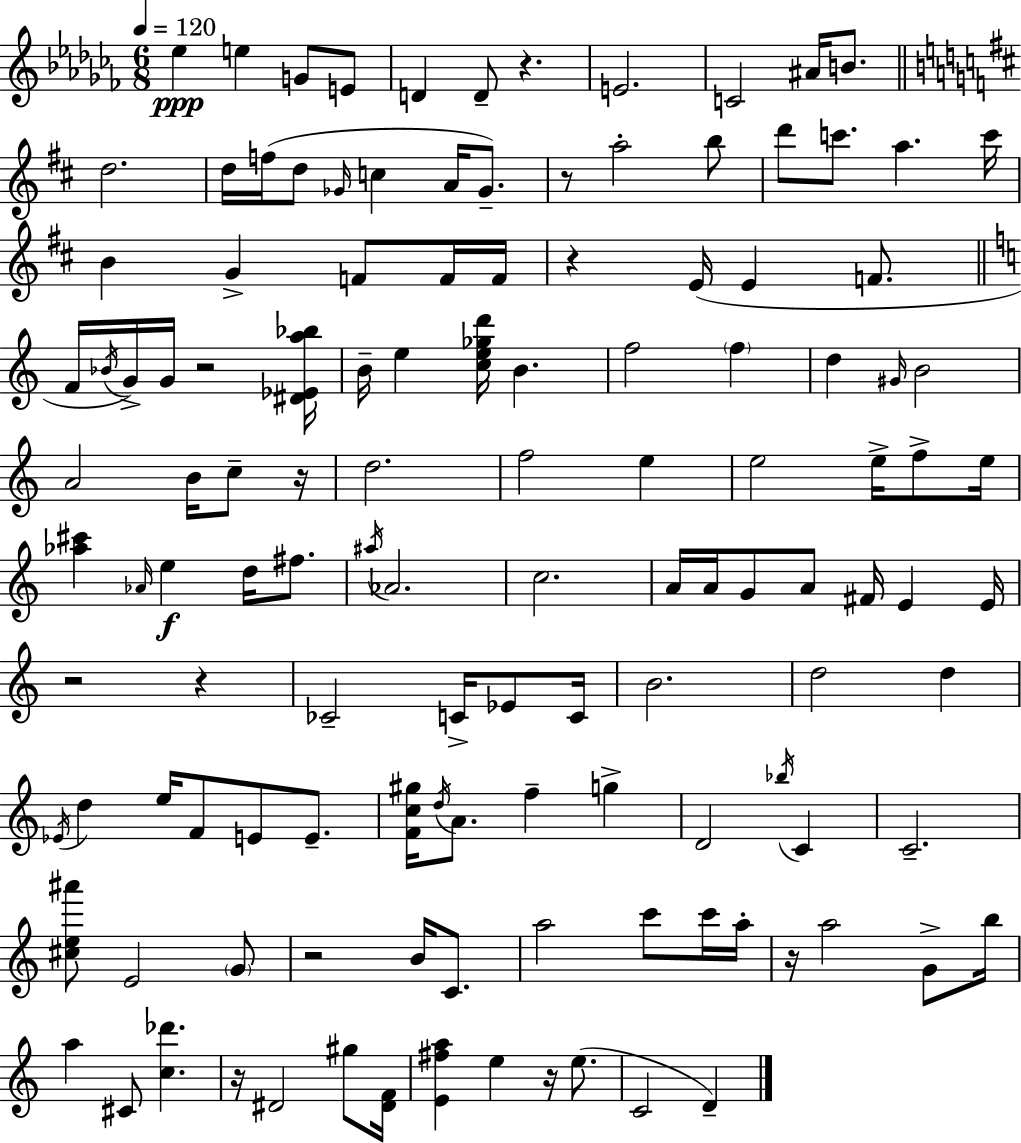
Eb5/q E5/q G4/e E4/e D4/q D4/e R/q. E4/h. C4/h A#4/s B4/e. D5/h. D5/s F5/s D5/e {Gb4/s} C5/q A4/s Gb4/e. R/e A5/h B5/e D6/e C6/e. A5/q. C6/s B4/q G4/q F4/e F4/s F4/s R/q E4/s E4/q F4/e. F4/s {Bb4/s} G4/s G4/s R/h [D#4,Eb4,A5,Bb5]/s B4/s E5/q [C5,E5,Gb5,D6]/s B4/q. F5/h F5/q D5/q {G#4/s} B4/h A4/h B4/s C5/e R/s D5/h. F5/h E5/q E5/h E5/s F5/e E5/s [Ab5,C#6]/q {Ab4/s} E5/q D5/s F#5/e. {A#5/s} Ab4/h. C5/h. A4/s A4/s G4/e A4/e F#4/s E4/q E4/s R/h R/q Cb4/h C4/s Eb4/e C4/s B4/h. D5/h D5/q {Eb4/s} D5/q E5/s F4/e E4/e E4/e. [F4,C5,G#5]/s {D5/s} A4/e. F5/q G5/q D4/h {Bb5/s} C4/q C4/h. [C#5,E5,A#6]/e E4/h G4/e R/h B4/s C4/e. A5/h C6/e C6/s A5/s R/s A5/h G4/e B5/s A5/q C#4/e [C5,Db6]/q. R/s D#4/h G#5/e [D#4,F4]/s [E4,F#5,A5]/q E5/q R/s E5/e. C4/h D4/q